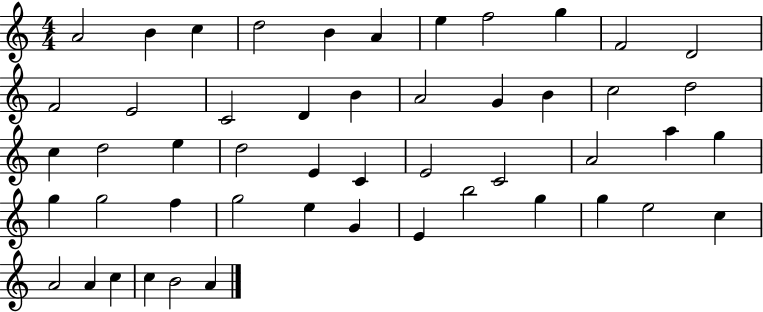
{
  \clef treble
  \numericTimeSignature
  \time 4/4
  \key c \major
  a'2 b'4 c''4 | d''2 b'4 a'4 | e''4 f''2 g''4 | f'2 d'2 | \break f'2 e'2 | c'2 d'4 b'4 | a'2 g'4 b'4 | c''2 d''2 | \break c''4 d''2 e''4 | d''2 e'4 c'4 | e'2 c'2 | a'2 a''4 g''4 | \break g''4 g''2 f''4 | g''2 e''4 g'4 | e'4 b''2 g''4 | g''4 e''2 c''4 | \break a'2 a'4 c''4 | c''4 b'2 a'4 | \bar "|."
}